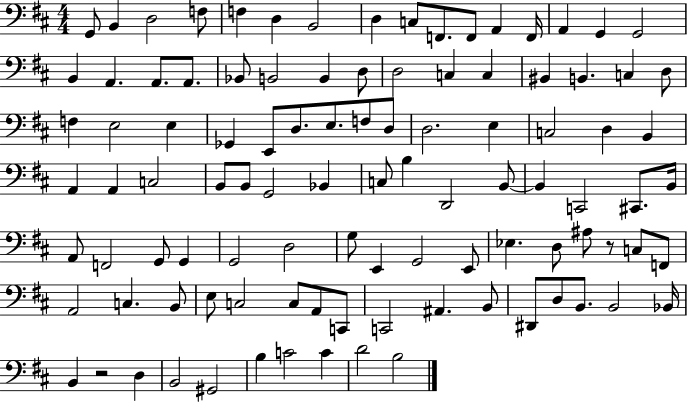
X:1
T:
M:4/4
L:1/8
K:D clef=bass
G,, B,,2 D,4 =F, | =F,2 D,2 B,,4 | D,2 =C, =F,,3/2 =F,, A,,2 =F,,/2 | A,,2 G,,2 G,,4 |
B,,2 A,,3 A,,3/2 A,,3/2 | _B,, =B,,4 =B,,2 D, | D,4 =C,2 =C,2 | ^B,,2 =B,,3 =C,2 D, |
=F,2 E,4 E,2 | _G,,2 E,, D,3/2 E,3/2 =F, D, | D,6 E,2 | =C,4 D,2 B,,2 |
A,,2 A,,2 =C,4 | B,, B,, G,,4 _B,,2 | =C, B,2 D,,4 B,,- | B,,2 =C,,4 ^C,,3/2 B,,/2 |
A,, =F,,4 G,, G,,2 | G,,4 D,4 | G, E,,2 G,,4 E,, | _E,3 D, ^A, z =C, =F,, |
A,,4 =C,3 B,, | E, =C,4 =C, A,, =C,, | =C,,4 ^A,,3 B,, | ^D,, =D, B,,3/2 B,,4 _B,,/2 |
B,,2 z4 D,2 | B,,4 ^G,,4 | B,2 =C4 =C2 | D4 B,4 |]